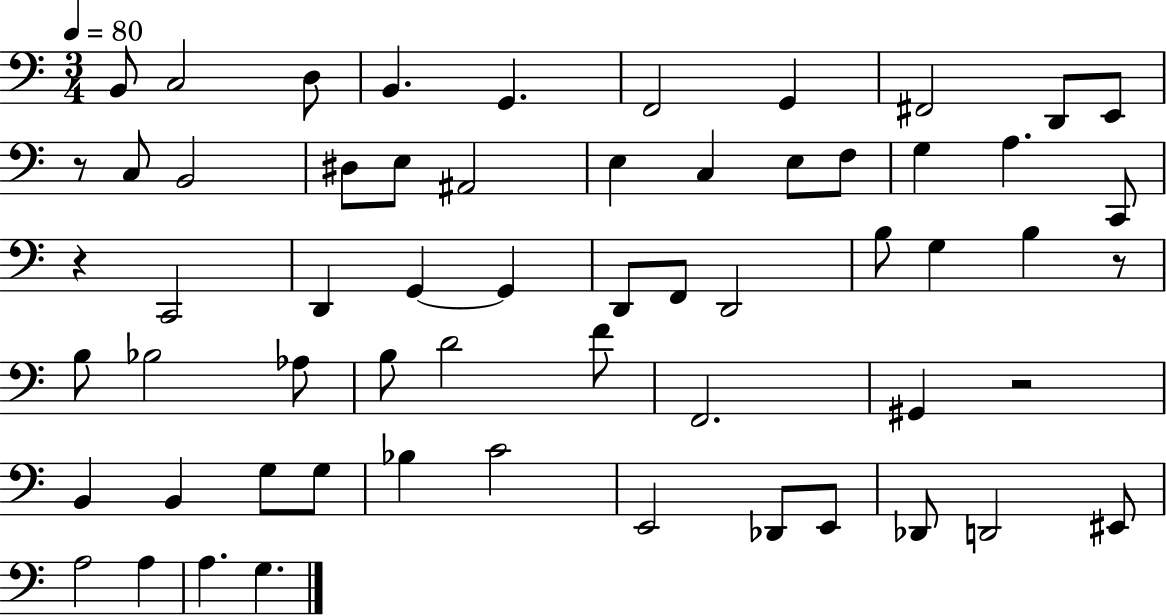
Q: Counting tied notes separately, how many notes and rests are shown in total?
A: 60